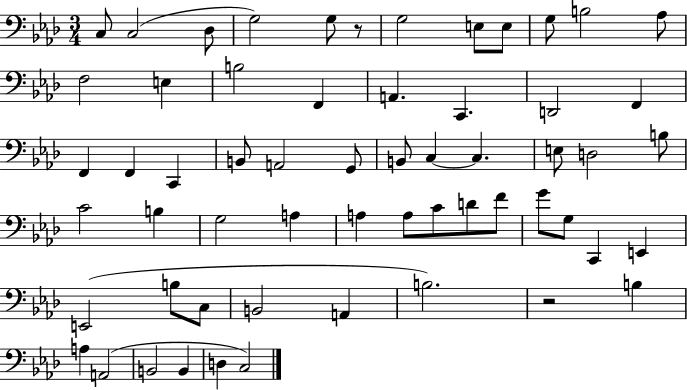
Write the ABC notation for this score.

X:1
T:
M:3/4
L:1/8
K:Ab clef=bass
C, (C,4 D, | G,4) G, z | G,4 =E, =E, | G, =B,4 A, |
F,4 =E,2 | =B,4 F,,2 | =A,,3 C,,3 | =D,,4 F,,2 |
F,,2 F,,2 C,,2 | =B,, =A,,4 G,, | =B,, C,2- C,3 | =E, =D,4 =B, |
C4 =B,2 | G,4 =A,2 | =A,2 =A, C =D F | G G, C,,2 =E,,2 |
(=E,,4 =B, C, | =B,,4 =A,,2 | =B,6) | z4 =B,2 |
=A,2 (=A,,4 | =B,,4 =B,,2 | =D,2 C,4) |]